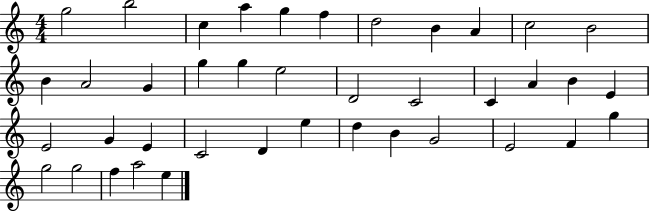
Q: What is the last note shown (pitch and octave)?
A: E5